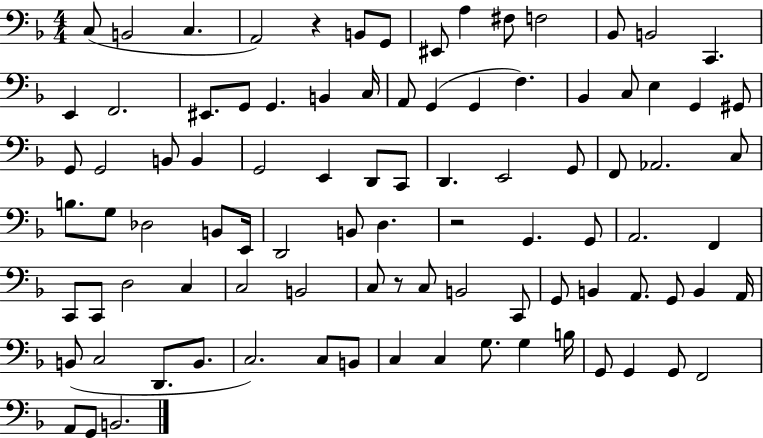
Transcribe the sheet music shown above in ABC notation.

X:1
T:
M:4/4
L:1/8
K:F clef=bass
(C, =B,,4 C,3 | A,,4) z2 =B,, G,, | ^E,, A,2 ^F, =F,4 | B,, =B,,4 C,,3 |
E,,2 F,,6 | ^E,,3/2 G,, G,,3 =B,,2 C,/2 | A,, (G,,2 G,,2 F,3) | B,,2 C, E,2 G,,2 ^G,, |
G,, G,,4 =B,, =B,,2 | G,,4 E,,2 D,, C,, | D,,3 E,,4 G,, | F,, _A,,6 C, |
=B,3/2 G, _D,4 =B,, E,,/2 | D,,4 =B,, D,3 | z4 G,,3 G,, | A,,6 F,,2 |
C,, C,, D,4 C,2 | C,4 =B,,4 | C, z C, =B,,4 C,, | G,, =B,,2 A,,3/2 G,, =B,,2 A,,/2 |
(=B,, C,4 D,,3/2 =B,,3/2 | C,6) C, =B,, | C,2 C,2 G,3/2 G,2 =B,/2 | G,, G,,2 G,, F,,4 |
A,, G,, =B,,6 |]